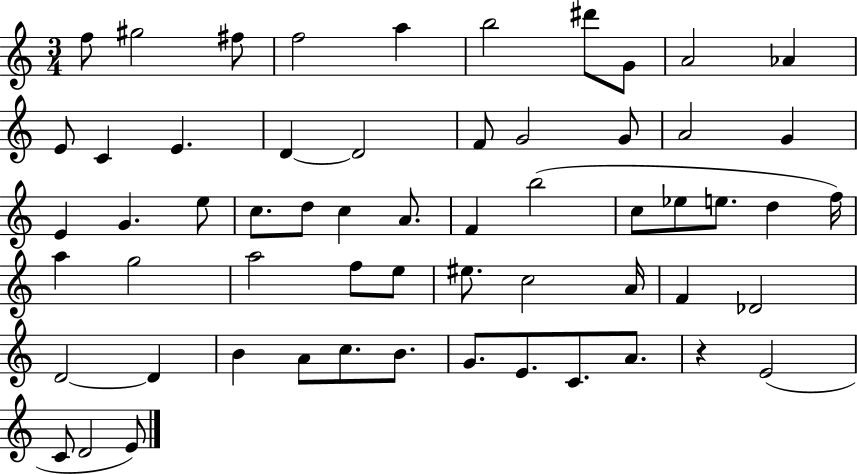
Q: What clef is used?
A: treble